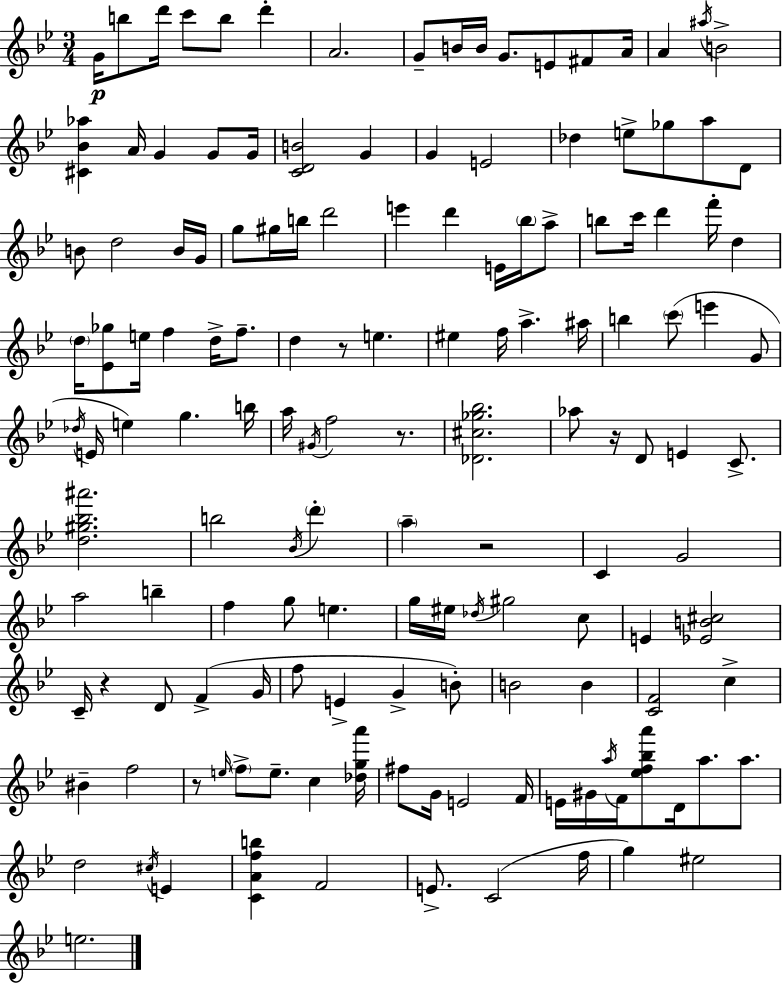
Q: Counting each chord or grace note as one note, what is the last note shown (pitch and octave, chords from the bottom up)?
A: E5